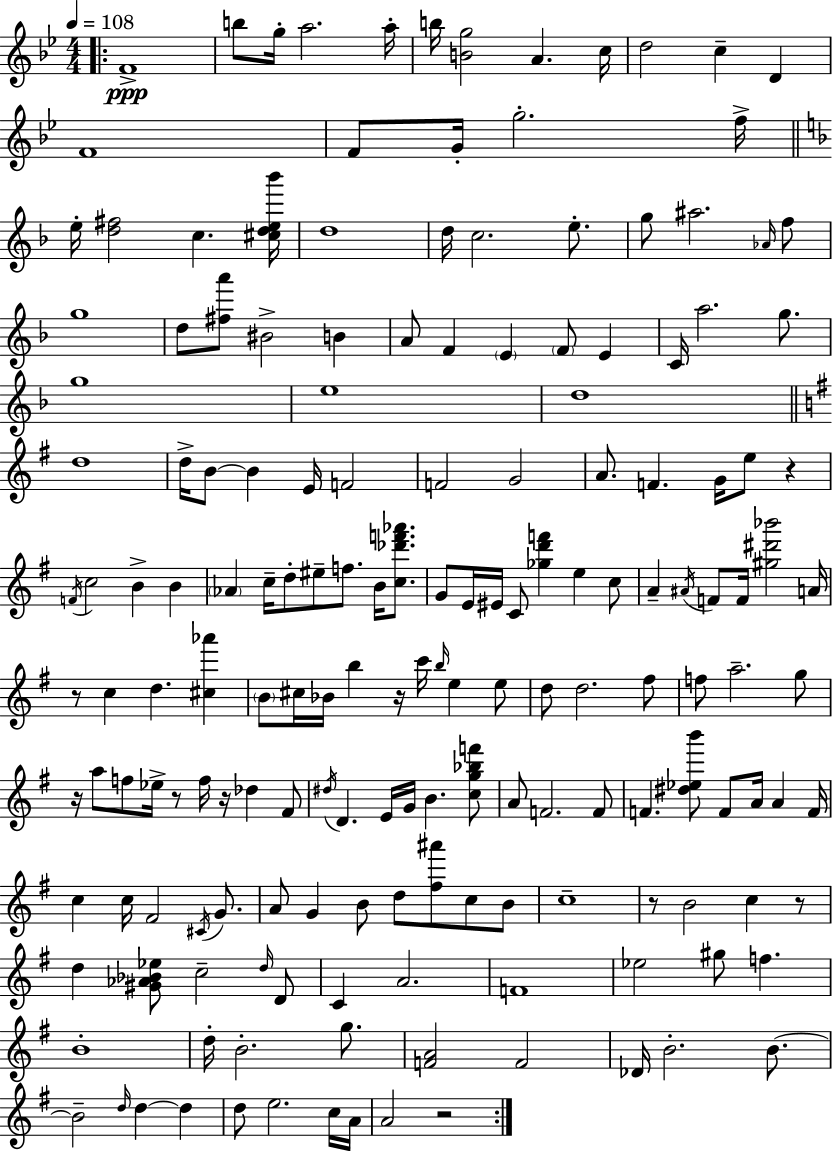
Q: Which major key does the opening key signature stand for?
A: Bb major